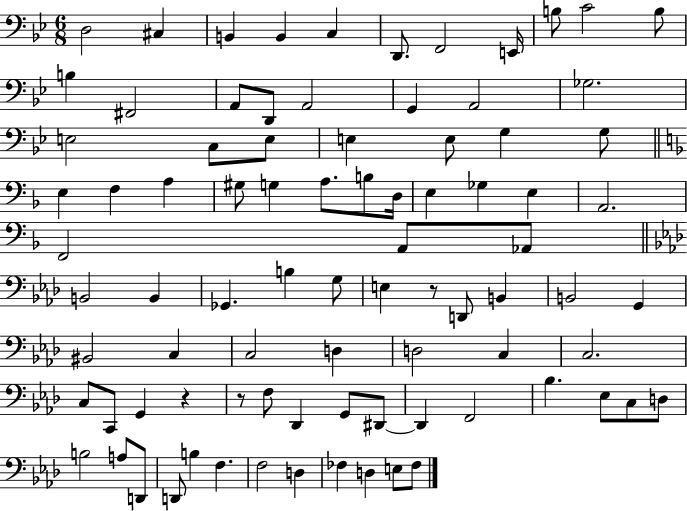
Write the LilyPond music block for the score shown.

{
  \clef bass
  \numericTimeSignature
  \time 6/8
  \key bes \major
  d2 cis4 | b,4 b,4 c4 | d,8. f,2 e,16 | b8 c'2 b8 | \break b4 fis,2 | a,8 d,8 a,2 | g,4 a,2 | ges2. | \break e2 c8 e8 | e4 e8 g4 g8 | \bar "||" \break \key d \minor e4 f4 a4 | gis8 g4 a8. b8 d16 | e4 ges4 e4 | a,2. | \break f,2 a,8 aes,8 | \bar "||" \break \key aes \major b,2 b,4 | ges,4. b4 g8 | e4 r8 d,8 b,4 | b,2 g,4 | \break bis,2 c4 | c2 d4 | d2 c4 | c2. | \break c8 c,8 g,4 r4 | r8 f8 des,4 g,8 dis,8~ | dis,4 f,2 | bes4. ees8 c8 d8 | \break b2 a8 d,8 | d,8 b4 f4. | f2 d4 | fes4 d4 e8 fes8 | \break \bar "|."
}